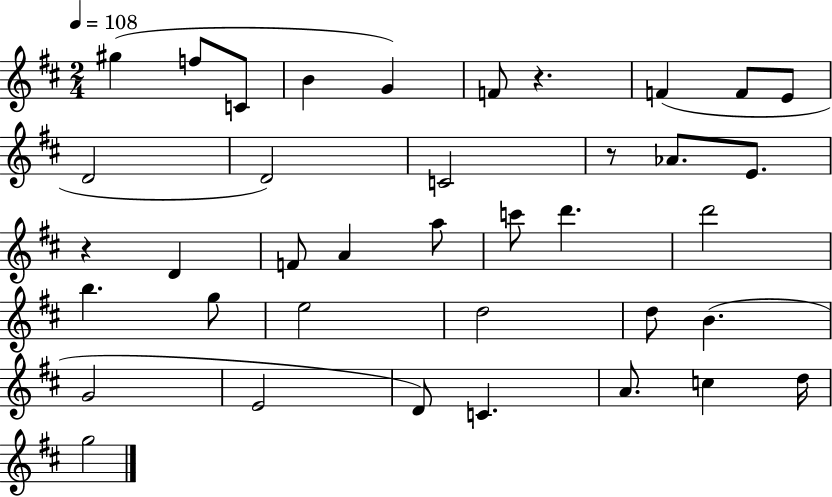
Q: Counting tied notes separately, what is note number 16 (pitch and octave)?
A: F4